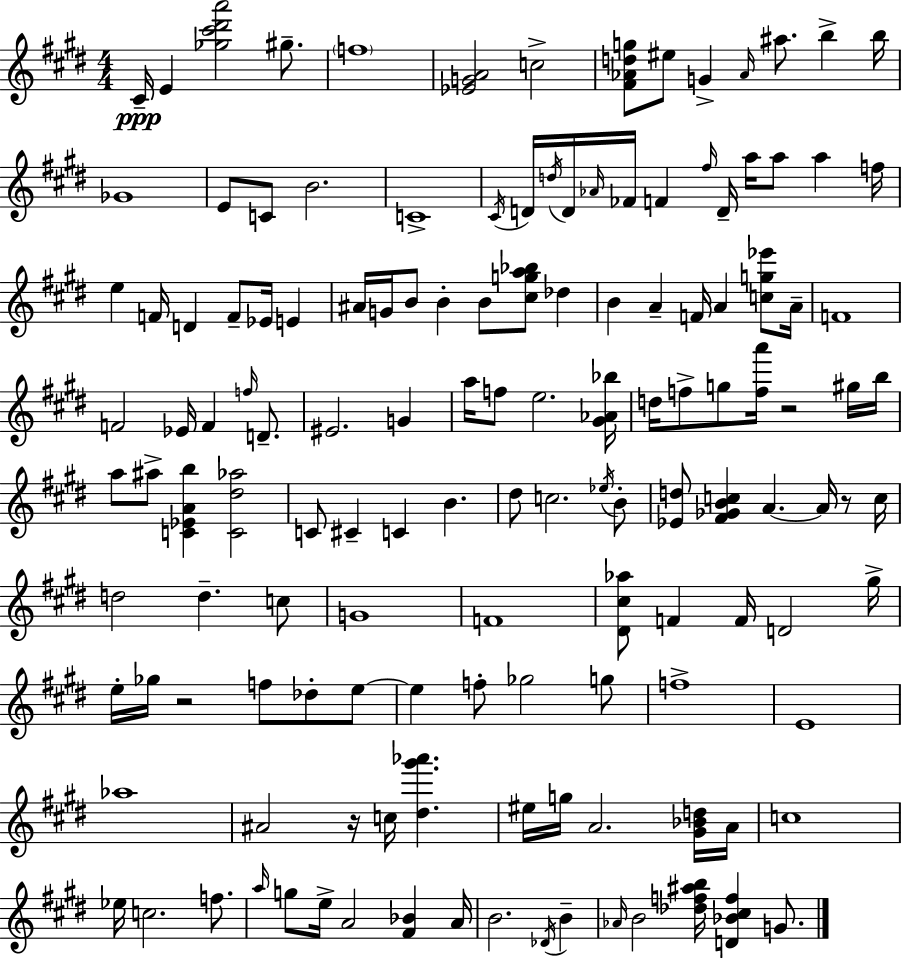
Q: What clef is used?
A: treble